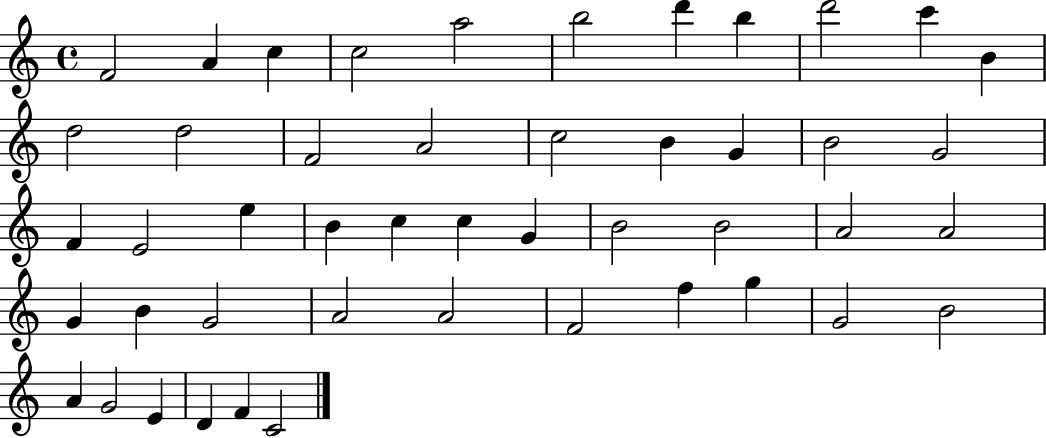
X:1
T:
M:C
L:1/8
K:C
F4 A2 c2 | c4 a4 | b4 d'2 b2 | d'4 c'2 B2 |
d4 d4 | F4 A4 | c4 B2 G2 | B4 G4 |
F2 E4 e2 | B2 c2 c2 G2 | B4 B4 | A4 A4 |
G2 B2 G4 | A4 A4 | F4 f2 g2 | G4 B4 |
A2 G4 E2 | D2 F2 C4 |]